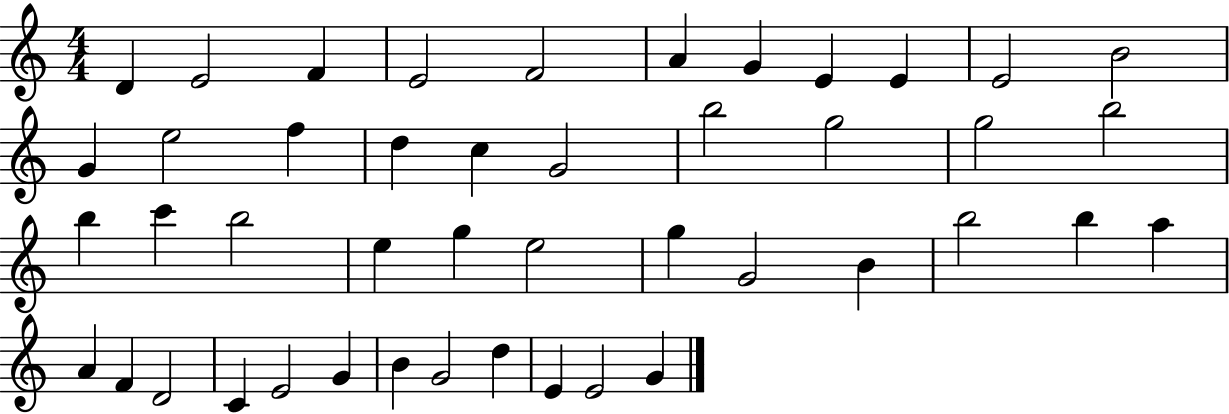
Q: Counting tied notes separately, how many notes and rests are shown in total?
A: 45